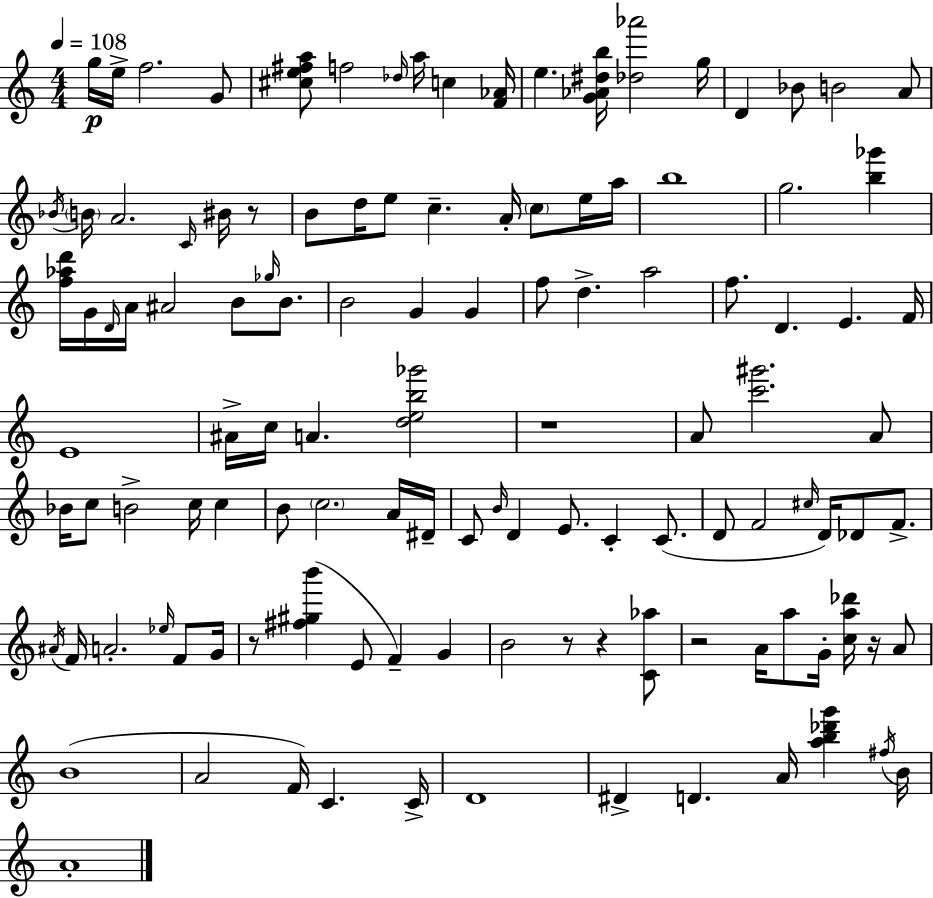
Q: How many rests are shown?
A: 7